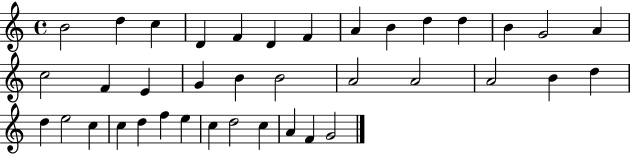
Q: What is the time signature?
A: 4/4